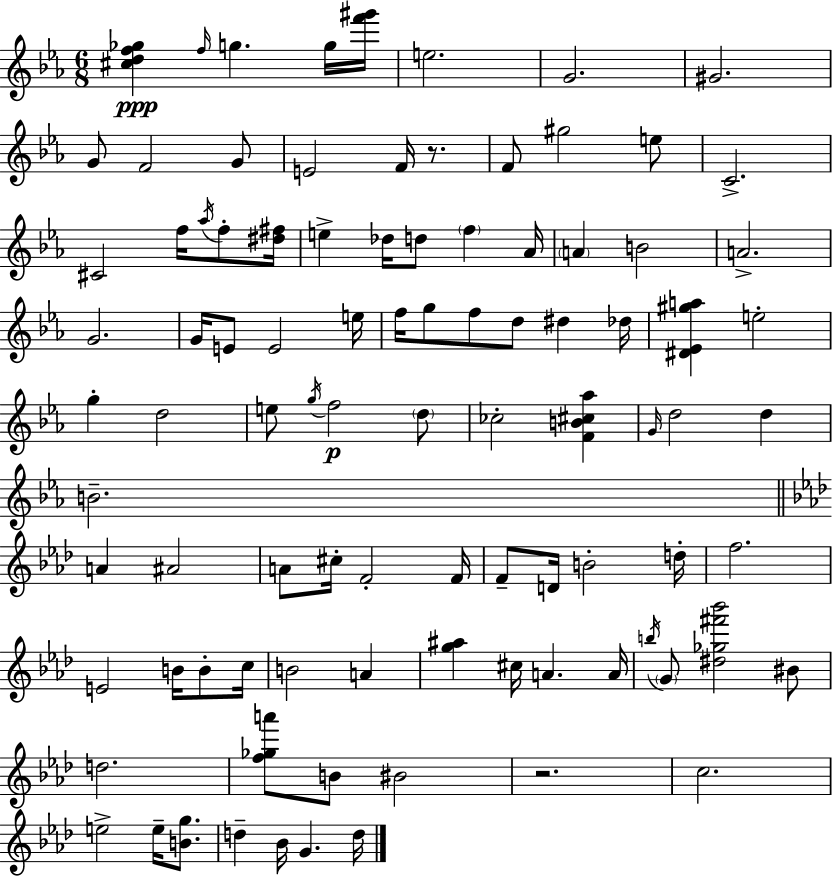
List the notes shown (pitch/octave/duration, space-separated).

[C#5,D5,F5,Gb5]/q {F5/s} G5/q. G5/s [F6,G#6]/s E5/h. G4/h. G#4/h. G4/e F4/h G4/e E4/h F4/s R/e. F4/e G#5/h E5/e C4/h. C#4/h F5/s {Ab5/s} F5/e [D#5,F#5]/s E5/q Db5/s D5/e F5/q Ab4/s A4/q B4/h A4/h. G4/h. G4/s E4/e E4/h E5/s F5/s G5/e F5/e D5/e D#5/q Db5/s [D#4,Eb4,G#5,A5]/q E5/h G5/q D5/h E5/e {G5/s} F5/h D5/e Cb5/h [F4,B4,C#5,Ab5]/q {G4/s} D5/h D5/q B4/h. A4/q A#4/h A4/e C#5/s F4/h F4/s F4/e D4/s B4/h D5/s F5/h. E4/h B4/s B4/e C5/s B4/h A4/q [G5,A#5]/q C#5/s A4/q. A4/s {B5/s} G4/e [D#5,Gb5,F#6,Bb6]/h B#4/e D5/h. [F5,Gb5,A6]/e B4/e B#4/h R/h. C5/h. E5/h E5/s [B4,G5]/e. D5/q Bb4/s G4/q. D5/s